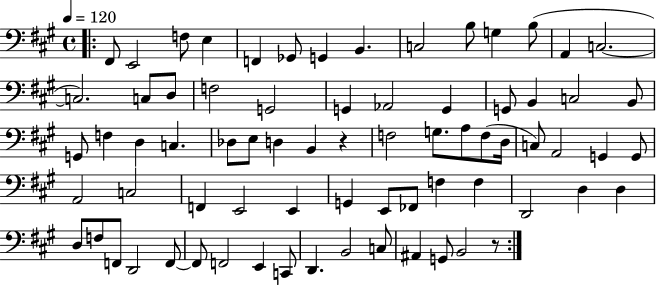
{
  \clef bass
  \time 4/4
  \defaultTimeSignature
  \key a \major
  \tempo 4 = 120
  \repeat volta 2 { \bar ".|:" fis,8 e,2 f8 e4 | f,4 ges,8 g,4 b,4. | c2 b8 g4 b8( | a,4 c2.~ | \break c2.) c8 d8 | f2 g,2 | g,4 aes,2 g,4 | g,8 b,4 c2 b,8 | \break g,8 f4 d4 c4. | des8 e8 d4 b,4 r4 | f2 g8. a8 f8( d16 | c8) a,2 g,4 g,8 | \break a,2 c2 | f,4 e,2 e,4 | g,4 e,8 fes,8 f4 f4 | d,2 d4 d4 | \break d8 f8 f,8 d,2 f,8~ | f,8 f,2 e,4 c,8 | d,4. b,2 c8 | ais,4 g,8 b,2 r8 | \break }
}